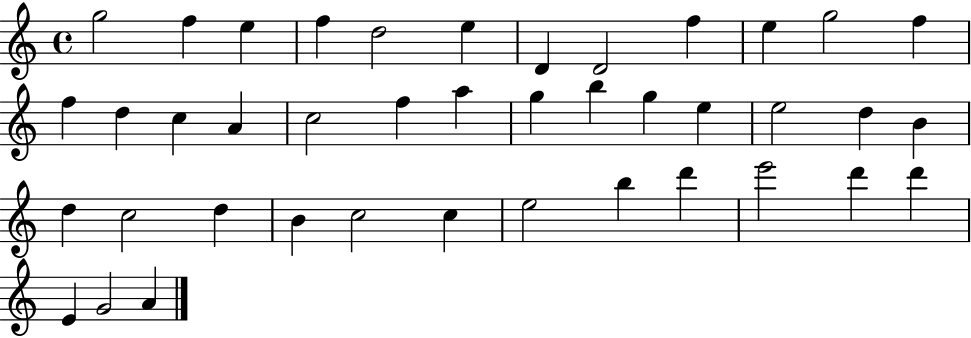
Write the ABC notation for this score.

X:1
T:
M:C
L:1/8
K:C
g4 f2 e2 | f2 d4 e2 | D2 D4 f2 | e2 g4 f2 |
f2 d2 c2 A2 | c4 f2 a2 | g2 b2 g2 e2 | e4 d2 B2 |
d2 c4 d2 | B2 c4 c2 | e4 b2 d'2 | e'4 d'2 d'2 |
E2 G4 A2 |]